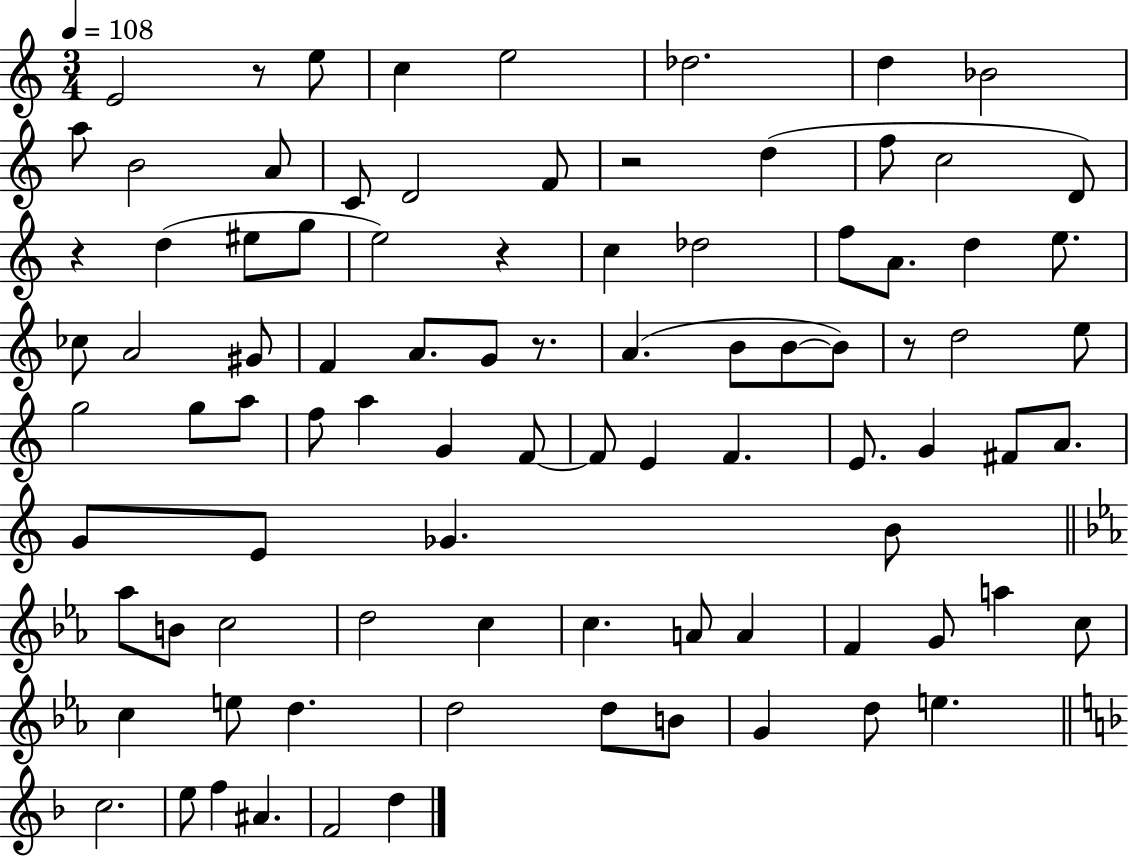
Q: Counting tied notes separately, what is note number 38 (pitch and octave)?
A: D5